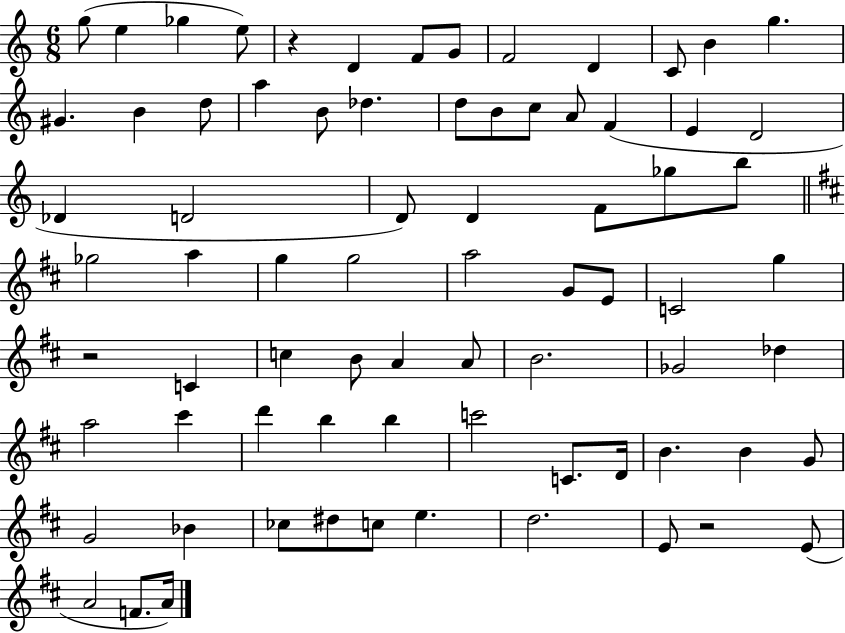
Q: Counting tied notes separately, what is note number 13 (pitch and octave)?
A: G#4